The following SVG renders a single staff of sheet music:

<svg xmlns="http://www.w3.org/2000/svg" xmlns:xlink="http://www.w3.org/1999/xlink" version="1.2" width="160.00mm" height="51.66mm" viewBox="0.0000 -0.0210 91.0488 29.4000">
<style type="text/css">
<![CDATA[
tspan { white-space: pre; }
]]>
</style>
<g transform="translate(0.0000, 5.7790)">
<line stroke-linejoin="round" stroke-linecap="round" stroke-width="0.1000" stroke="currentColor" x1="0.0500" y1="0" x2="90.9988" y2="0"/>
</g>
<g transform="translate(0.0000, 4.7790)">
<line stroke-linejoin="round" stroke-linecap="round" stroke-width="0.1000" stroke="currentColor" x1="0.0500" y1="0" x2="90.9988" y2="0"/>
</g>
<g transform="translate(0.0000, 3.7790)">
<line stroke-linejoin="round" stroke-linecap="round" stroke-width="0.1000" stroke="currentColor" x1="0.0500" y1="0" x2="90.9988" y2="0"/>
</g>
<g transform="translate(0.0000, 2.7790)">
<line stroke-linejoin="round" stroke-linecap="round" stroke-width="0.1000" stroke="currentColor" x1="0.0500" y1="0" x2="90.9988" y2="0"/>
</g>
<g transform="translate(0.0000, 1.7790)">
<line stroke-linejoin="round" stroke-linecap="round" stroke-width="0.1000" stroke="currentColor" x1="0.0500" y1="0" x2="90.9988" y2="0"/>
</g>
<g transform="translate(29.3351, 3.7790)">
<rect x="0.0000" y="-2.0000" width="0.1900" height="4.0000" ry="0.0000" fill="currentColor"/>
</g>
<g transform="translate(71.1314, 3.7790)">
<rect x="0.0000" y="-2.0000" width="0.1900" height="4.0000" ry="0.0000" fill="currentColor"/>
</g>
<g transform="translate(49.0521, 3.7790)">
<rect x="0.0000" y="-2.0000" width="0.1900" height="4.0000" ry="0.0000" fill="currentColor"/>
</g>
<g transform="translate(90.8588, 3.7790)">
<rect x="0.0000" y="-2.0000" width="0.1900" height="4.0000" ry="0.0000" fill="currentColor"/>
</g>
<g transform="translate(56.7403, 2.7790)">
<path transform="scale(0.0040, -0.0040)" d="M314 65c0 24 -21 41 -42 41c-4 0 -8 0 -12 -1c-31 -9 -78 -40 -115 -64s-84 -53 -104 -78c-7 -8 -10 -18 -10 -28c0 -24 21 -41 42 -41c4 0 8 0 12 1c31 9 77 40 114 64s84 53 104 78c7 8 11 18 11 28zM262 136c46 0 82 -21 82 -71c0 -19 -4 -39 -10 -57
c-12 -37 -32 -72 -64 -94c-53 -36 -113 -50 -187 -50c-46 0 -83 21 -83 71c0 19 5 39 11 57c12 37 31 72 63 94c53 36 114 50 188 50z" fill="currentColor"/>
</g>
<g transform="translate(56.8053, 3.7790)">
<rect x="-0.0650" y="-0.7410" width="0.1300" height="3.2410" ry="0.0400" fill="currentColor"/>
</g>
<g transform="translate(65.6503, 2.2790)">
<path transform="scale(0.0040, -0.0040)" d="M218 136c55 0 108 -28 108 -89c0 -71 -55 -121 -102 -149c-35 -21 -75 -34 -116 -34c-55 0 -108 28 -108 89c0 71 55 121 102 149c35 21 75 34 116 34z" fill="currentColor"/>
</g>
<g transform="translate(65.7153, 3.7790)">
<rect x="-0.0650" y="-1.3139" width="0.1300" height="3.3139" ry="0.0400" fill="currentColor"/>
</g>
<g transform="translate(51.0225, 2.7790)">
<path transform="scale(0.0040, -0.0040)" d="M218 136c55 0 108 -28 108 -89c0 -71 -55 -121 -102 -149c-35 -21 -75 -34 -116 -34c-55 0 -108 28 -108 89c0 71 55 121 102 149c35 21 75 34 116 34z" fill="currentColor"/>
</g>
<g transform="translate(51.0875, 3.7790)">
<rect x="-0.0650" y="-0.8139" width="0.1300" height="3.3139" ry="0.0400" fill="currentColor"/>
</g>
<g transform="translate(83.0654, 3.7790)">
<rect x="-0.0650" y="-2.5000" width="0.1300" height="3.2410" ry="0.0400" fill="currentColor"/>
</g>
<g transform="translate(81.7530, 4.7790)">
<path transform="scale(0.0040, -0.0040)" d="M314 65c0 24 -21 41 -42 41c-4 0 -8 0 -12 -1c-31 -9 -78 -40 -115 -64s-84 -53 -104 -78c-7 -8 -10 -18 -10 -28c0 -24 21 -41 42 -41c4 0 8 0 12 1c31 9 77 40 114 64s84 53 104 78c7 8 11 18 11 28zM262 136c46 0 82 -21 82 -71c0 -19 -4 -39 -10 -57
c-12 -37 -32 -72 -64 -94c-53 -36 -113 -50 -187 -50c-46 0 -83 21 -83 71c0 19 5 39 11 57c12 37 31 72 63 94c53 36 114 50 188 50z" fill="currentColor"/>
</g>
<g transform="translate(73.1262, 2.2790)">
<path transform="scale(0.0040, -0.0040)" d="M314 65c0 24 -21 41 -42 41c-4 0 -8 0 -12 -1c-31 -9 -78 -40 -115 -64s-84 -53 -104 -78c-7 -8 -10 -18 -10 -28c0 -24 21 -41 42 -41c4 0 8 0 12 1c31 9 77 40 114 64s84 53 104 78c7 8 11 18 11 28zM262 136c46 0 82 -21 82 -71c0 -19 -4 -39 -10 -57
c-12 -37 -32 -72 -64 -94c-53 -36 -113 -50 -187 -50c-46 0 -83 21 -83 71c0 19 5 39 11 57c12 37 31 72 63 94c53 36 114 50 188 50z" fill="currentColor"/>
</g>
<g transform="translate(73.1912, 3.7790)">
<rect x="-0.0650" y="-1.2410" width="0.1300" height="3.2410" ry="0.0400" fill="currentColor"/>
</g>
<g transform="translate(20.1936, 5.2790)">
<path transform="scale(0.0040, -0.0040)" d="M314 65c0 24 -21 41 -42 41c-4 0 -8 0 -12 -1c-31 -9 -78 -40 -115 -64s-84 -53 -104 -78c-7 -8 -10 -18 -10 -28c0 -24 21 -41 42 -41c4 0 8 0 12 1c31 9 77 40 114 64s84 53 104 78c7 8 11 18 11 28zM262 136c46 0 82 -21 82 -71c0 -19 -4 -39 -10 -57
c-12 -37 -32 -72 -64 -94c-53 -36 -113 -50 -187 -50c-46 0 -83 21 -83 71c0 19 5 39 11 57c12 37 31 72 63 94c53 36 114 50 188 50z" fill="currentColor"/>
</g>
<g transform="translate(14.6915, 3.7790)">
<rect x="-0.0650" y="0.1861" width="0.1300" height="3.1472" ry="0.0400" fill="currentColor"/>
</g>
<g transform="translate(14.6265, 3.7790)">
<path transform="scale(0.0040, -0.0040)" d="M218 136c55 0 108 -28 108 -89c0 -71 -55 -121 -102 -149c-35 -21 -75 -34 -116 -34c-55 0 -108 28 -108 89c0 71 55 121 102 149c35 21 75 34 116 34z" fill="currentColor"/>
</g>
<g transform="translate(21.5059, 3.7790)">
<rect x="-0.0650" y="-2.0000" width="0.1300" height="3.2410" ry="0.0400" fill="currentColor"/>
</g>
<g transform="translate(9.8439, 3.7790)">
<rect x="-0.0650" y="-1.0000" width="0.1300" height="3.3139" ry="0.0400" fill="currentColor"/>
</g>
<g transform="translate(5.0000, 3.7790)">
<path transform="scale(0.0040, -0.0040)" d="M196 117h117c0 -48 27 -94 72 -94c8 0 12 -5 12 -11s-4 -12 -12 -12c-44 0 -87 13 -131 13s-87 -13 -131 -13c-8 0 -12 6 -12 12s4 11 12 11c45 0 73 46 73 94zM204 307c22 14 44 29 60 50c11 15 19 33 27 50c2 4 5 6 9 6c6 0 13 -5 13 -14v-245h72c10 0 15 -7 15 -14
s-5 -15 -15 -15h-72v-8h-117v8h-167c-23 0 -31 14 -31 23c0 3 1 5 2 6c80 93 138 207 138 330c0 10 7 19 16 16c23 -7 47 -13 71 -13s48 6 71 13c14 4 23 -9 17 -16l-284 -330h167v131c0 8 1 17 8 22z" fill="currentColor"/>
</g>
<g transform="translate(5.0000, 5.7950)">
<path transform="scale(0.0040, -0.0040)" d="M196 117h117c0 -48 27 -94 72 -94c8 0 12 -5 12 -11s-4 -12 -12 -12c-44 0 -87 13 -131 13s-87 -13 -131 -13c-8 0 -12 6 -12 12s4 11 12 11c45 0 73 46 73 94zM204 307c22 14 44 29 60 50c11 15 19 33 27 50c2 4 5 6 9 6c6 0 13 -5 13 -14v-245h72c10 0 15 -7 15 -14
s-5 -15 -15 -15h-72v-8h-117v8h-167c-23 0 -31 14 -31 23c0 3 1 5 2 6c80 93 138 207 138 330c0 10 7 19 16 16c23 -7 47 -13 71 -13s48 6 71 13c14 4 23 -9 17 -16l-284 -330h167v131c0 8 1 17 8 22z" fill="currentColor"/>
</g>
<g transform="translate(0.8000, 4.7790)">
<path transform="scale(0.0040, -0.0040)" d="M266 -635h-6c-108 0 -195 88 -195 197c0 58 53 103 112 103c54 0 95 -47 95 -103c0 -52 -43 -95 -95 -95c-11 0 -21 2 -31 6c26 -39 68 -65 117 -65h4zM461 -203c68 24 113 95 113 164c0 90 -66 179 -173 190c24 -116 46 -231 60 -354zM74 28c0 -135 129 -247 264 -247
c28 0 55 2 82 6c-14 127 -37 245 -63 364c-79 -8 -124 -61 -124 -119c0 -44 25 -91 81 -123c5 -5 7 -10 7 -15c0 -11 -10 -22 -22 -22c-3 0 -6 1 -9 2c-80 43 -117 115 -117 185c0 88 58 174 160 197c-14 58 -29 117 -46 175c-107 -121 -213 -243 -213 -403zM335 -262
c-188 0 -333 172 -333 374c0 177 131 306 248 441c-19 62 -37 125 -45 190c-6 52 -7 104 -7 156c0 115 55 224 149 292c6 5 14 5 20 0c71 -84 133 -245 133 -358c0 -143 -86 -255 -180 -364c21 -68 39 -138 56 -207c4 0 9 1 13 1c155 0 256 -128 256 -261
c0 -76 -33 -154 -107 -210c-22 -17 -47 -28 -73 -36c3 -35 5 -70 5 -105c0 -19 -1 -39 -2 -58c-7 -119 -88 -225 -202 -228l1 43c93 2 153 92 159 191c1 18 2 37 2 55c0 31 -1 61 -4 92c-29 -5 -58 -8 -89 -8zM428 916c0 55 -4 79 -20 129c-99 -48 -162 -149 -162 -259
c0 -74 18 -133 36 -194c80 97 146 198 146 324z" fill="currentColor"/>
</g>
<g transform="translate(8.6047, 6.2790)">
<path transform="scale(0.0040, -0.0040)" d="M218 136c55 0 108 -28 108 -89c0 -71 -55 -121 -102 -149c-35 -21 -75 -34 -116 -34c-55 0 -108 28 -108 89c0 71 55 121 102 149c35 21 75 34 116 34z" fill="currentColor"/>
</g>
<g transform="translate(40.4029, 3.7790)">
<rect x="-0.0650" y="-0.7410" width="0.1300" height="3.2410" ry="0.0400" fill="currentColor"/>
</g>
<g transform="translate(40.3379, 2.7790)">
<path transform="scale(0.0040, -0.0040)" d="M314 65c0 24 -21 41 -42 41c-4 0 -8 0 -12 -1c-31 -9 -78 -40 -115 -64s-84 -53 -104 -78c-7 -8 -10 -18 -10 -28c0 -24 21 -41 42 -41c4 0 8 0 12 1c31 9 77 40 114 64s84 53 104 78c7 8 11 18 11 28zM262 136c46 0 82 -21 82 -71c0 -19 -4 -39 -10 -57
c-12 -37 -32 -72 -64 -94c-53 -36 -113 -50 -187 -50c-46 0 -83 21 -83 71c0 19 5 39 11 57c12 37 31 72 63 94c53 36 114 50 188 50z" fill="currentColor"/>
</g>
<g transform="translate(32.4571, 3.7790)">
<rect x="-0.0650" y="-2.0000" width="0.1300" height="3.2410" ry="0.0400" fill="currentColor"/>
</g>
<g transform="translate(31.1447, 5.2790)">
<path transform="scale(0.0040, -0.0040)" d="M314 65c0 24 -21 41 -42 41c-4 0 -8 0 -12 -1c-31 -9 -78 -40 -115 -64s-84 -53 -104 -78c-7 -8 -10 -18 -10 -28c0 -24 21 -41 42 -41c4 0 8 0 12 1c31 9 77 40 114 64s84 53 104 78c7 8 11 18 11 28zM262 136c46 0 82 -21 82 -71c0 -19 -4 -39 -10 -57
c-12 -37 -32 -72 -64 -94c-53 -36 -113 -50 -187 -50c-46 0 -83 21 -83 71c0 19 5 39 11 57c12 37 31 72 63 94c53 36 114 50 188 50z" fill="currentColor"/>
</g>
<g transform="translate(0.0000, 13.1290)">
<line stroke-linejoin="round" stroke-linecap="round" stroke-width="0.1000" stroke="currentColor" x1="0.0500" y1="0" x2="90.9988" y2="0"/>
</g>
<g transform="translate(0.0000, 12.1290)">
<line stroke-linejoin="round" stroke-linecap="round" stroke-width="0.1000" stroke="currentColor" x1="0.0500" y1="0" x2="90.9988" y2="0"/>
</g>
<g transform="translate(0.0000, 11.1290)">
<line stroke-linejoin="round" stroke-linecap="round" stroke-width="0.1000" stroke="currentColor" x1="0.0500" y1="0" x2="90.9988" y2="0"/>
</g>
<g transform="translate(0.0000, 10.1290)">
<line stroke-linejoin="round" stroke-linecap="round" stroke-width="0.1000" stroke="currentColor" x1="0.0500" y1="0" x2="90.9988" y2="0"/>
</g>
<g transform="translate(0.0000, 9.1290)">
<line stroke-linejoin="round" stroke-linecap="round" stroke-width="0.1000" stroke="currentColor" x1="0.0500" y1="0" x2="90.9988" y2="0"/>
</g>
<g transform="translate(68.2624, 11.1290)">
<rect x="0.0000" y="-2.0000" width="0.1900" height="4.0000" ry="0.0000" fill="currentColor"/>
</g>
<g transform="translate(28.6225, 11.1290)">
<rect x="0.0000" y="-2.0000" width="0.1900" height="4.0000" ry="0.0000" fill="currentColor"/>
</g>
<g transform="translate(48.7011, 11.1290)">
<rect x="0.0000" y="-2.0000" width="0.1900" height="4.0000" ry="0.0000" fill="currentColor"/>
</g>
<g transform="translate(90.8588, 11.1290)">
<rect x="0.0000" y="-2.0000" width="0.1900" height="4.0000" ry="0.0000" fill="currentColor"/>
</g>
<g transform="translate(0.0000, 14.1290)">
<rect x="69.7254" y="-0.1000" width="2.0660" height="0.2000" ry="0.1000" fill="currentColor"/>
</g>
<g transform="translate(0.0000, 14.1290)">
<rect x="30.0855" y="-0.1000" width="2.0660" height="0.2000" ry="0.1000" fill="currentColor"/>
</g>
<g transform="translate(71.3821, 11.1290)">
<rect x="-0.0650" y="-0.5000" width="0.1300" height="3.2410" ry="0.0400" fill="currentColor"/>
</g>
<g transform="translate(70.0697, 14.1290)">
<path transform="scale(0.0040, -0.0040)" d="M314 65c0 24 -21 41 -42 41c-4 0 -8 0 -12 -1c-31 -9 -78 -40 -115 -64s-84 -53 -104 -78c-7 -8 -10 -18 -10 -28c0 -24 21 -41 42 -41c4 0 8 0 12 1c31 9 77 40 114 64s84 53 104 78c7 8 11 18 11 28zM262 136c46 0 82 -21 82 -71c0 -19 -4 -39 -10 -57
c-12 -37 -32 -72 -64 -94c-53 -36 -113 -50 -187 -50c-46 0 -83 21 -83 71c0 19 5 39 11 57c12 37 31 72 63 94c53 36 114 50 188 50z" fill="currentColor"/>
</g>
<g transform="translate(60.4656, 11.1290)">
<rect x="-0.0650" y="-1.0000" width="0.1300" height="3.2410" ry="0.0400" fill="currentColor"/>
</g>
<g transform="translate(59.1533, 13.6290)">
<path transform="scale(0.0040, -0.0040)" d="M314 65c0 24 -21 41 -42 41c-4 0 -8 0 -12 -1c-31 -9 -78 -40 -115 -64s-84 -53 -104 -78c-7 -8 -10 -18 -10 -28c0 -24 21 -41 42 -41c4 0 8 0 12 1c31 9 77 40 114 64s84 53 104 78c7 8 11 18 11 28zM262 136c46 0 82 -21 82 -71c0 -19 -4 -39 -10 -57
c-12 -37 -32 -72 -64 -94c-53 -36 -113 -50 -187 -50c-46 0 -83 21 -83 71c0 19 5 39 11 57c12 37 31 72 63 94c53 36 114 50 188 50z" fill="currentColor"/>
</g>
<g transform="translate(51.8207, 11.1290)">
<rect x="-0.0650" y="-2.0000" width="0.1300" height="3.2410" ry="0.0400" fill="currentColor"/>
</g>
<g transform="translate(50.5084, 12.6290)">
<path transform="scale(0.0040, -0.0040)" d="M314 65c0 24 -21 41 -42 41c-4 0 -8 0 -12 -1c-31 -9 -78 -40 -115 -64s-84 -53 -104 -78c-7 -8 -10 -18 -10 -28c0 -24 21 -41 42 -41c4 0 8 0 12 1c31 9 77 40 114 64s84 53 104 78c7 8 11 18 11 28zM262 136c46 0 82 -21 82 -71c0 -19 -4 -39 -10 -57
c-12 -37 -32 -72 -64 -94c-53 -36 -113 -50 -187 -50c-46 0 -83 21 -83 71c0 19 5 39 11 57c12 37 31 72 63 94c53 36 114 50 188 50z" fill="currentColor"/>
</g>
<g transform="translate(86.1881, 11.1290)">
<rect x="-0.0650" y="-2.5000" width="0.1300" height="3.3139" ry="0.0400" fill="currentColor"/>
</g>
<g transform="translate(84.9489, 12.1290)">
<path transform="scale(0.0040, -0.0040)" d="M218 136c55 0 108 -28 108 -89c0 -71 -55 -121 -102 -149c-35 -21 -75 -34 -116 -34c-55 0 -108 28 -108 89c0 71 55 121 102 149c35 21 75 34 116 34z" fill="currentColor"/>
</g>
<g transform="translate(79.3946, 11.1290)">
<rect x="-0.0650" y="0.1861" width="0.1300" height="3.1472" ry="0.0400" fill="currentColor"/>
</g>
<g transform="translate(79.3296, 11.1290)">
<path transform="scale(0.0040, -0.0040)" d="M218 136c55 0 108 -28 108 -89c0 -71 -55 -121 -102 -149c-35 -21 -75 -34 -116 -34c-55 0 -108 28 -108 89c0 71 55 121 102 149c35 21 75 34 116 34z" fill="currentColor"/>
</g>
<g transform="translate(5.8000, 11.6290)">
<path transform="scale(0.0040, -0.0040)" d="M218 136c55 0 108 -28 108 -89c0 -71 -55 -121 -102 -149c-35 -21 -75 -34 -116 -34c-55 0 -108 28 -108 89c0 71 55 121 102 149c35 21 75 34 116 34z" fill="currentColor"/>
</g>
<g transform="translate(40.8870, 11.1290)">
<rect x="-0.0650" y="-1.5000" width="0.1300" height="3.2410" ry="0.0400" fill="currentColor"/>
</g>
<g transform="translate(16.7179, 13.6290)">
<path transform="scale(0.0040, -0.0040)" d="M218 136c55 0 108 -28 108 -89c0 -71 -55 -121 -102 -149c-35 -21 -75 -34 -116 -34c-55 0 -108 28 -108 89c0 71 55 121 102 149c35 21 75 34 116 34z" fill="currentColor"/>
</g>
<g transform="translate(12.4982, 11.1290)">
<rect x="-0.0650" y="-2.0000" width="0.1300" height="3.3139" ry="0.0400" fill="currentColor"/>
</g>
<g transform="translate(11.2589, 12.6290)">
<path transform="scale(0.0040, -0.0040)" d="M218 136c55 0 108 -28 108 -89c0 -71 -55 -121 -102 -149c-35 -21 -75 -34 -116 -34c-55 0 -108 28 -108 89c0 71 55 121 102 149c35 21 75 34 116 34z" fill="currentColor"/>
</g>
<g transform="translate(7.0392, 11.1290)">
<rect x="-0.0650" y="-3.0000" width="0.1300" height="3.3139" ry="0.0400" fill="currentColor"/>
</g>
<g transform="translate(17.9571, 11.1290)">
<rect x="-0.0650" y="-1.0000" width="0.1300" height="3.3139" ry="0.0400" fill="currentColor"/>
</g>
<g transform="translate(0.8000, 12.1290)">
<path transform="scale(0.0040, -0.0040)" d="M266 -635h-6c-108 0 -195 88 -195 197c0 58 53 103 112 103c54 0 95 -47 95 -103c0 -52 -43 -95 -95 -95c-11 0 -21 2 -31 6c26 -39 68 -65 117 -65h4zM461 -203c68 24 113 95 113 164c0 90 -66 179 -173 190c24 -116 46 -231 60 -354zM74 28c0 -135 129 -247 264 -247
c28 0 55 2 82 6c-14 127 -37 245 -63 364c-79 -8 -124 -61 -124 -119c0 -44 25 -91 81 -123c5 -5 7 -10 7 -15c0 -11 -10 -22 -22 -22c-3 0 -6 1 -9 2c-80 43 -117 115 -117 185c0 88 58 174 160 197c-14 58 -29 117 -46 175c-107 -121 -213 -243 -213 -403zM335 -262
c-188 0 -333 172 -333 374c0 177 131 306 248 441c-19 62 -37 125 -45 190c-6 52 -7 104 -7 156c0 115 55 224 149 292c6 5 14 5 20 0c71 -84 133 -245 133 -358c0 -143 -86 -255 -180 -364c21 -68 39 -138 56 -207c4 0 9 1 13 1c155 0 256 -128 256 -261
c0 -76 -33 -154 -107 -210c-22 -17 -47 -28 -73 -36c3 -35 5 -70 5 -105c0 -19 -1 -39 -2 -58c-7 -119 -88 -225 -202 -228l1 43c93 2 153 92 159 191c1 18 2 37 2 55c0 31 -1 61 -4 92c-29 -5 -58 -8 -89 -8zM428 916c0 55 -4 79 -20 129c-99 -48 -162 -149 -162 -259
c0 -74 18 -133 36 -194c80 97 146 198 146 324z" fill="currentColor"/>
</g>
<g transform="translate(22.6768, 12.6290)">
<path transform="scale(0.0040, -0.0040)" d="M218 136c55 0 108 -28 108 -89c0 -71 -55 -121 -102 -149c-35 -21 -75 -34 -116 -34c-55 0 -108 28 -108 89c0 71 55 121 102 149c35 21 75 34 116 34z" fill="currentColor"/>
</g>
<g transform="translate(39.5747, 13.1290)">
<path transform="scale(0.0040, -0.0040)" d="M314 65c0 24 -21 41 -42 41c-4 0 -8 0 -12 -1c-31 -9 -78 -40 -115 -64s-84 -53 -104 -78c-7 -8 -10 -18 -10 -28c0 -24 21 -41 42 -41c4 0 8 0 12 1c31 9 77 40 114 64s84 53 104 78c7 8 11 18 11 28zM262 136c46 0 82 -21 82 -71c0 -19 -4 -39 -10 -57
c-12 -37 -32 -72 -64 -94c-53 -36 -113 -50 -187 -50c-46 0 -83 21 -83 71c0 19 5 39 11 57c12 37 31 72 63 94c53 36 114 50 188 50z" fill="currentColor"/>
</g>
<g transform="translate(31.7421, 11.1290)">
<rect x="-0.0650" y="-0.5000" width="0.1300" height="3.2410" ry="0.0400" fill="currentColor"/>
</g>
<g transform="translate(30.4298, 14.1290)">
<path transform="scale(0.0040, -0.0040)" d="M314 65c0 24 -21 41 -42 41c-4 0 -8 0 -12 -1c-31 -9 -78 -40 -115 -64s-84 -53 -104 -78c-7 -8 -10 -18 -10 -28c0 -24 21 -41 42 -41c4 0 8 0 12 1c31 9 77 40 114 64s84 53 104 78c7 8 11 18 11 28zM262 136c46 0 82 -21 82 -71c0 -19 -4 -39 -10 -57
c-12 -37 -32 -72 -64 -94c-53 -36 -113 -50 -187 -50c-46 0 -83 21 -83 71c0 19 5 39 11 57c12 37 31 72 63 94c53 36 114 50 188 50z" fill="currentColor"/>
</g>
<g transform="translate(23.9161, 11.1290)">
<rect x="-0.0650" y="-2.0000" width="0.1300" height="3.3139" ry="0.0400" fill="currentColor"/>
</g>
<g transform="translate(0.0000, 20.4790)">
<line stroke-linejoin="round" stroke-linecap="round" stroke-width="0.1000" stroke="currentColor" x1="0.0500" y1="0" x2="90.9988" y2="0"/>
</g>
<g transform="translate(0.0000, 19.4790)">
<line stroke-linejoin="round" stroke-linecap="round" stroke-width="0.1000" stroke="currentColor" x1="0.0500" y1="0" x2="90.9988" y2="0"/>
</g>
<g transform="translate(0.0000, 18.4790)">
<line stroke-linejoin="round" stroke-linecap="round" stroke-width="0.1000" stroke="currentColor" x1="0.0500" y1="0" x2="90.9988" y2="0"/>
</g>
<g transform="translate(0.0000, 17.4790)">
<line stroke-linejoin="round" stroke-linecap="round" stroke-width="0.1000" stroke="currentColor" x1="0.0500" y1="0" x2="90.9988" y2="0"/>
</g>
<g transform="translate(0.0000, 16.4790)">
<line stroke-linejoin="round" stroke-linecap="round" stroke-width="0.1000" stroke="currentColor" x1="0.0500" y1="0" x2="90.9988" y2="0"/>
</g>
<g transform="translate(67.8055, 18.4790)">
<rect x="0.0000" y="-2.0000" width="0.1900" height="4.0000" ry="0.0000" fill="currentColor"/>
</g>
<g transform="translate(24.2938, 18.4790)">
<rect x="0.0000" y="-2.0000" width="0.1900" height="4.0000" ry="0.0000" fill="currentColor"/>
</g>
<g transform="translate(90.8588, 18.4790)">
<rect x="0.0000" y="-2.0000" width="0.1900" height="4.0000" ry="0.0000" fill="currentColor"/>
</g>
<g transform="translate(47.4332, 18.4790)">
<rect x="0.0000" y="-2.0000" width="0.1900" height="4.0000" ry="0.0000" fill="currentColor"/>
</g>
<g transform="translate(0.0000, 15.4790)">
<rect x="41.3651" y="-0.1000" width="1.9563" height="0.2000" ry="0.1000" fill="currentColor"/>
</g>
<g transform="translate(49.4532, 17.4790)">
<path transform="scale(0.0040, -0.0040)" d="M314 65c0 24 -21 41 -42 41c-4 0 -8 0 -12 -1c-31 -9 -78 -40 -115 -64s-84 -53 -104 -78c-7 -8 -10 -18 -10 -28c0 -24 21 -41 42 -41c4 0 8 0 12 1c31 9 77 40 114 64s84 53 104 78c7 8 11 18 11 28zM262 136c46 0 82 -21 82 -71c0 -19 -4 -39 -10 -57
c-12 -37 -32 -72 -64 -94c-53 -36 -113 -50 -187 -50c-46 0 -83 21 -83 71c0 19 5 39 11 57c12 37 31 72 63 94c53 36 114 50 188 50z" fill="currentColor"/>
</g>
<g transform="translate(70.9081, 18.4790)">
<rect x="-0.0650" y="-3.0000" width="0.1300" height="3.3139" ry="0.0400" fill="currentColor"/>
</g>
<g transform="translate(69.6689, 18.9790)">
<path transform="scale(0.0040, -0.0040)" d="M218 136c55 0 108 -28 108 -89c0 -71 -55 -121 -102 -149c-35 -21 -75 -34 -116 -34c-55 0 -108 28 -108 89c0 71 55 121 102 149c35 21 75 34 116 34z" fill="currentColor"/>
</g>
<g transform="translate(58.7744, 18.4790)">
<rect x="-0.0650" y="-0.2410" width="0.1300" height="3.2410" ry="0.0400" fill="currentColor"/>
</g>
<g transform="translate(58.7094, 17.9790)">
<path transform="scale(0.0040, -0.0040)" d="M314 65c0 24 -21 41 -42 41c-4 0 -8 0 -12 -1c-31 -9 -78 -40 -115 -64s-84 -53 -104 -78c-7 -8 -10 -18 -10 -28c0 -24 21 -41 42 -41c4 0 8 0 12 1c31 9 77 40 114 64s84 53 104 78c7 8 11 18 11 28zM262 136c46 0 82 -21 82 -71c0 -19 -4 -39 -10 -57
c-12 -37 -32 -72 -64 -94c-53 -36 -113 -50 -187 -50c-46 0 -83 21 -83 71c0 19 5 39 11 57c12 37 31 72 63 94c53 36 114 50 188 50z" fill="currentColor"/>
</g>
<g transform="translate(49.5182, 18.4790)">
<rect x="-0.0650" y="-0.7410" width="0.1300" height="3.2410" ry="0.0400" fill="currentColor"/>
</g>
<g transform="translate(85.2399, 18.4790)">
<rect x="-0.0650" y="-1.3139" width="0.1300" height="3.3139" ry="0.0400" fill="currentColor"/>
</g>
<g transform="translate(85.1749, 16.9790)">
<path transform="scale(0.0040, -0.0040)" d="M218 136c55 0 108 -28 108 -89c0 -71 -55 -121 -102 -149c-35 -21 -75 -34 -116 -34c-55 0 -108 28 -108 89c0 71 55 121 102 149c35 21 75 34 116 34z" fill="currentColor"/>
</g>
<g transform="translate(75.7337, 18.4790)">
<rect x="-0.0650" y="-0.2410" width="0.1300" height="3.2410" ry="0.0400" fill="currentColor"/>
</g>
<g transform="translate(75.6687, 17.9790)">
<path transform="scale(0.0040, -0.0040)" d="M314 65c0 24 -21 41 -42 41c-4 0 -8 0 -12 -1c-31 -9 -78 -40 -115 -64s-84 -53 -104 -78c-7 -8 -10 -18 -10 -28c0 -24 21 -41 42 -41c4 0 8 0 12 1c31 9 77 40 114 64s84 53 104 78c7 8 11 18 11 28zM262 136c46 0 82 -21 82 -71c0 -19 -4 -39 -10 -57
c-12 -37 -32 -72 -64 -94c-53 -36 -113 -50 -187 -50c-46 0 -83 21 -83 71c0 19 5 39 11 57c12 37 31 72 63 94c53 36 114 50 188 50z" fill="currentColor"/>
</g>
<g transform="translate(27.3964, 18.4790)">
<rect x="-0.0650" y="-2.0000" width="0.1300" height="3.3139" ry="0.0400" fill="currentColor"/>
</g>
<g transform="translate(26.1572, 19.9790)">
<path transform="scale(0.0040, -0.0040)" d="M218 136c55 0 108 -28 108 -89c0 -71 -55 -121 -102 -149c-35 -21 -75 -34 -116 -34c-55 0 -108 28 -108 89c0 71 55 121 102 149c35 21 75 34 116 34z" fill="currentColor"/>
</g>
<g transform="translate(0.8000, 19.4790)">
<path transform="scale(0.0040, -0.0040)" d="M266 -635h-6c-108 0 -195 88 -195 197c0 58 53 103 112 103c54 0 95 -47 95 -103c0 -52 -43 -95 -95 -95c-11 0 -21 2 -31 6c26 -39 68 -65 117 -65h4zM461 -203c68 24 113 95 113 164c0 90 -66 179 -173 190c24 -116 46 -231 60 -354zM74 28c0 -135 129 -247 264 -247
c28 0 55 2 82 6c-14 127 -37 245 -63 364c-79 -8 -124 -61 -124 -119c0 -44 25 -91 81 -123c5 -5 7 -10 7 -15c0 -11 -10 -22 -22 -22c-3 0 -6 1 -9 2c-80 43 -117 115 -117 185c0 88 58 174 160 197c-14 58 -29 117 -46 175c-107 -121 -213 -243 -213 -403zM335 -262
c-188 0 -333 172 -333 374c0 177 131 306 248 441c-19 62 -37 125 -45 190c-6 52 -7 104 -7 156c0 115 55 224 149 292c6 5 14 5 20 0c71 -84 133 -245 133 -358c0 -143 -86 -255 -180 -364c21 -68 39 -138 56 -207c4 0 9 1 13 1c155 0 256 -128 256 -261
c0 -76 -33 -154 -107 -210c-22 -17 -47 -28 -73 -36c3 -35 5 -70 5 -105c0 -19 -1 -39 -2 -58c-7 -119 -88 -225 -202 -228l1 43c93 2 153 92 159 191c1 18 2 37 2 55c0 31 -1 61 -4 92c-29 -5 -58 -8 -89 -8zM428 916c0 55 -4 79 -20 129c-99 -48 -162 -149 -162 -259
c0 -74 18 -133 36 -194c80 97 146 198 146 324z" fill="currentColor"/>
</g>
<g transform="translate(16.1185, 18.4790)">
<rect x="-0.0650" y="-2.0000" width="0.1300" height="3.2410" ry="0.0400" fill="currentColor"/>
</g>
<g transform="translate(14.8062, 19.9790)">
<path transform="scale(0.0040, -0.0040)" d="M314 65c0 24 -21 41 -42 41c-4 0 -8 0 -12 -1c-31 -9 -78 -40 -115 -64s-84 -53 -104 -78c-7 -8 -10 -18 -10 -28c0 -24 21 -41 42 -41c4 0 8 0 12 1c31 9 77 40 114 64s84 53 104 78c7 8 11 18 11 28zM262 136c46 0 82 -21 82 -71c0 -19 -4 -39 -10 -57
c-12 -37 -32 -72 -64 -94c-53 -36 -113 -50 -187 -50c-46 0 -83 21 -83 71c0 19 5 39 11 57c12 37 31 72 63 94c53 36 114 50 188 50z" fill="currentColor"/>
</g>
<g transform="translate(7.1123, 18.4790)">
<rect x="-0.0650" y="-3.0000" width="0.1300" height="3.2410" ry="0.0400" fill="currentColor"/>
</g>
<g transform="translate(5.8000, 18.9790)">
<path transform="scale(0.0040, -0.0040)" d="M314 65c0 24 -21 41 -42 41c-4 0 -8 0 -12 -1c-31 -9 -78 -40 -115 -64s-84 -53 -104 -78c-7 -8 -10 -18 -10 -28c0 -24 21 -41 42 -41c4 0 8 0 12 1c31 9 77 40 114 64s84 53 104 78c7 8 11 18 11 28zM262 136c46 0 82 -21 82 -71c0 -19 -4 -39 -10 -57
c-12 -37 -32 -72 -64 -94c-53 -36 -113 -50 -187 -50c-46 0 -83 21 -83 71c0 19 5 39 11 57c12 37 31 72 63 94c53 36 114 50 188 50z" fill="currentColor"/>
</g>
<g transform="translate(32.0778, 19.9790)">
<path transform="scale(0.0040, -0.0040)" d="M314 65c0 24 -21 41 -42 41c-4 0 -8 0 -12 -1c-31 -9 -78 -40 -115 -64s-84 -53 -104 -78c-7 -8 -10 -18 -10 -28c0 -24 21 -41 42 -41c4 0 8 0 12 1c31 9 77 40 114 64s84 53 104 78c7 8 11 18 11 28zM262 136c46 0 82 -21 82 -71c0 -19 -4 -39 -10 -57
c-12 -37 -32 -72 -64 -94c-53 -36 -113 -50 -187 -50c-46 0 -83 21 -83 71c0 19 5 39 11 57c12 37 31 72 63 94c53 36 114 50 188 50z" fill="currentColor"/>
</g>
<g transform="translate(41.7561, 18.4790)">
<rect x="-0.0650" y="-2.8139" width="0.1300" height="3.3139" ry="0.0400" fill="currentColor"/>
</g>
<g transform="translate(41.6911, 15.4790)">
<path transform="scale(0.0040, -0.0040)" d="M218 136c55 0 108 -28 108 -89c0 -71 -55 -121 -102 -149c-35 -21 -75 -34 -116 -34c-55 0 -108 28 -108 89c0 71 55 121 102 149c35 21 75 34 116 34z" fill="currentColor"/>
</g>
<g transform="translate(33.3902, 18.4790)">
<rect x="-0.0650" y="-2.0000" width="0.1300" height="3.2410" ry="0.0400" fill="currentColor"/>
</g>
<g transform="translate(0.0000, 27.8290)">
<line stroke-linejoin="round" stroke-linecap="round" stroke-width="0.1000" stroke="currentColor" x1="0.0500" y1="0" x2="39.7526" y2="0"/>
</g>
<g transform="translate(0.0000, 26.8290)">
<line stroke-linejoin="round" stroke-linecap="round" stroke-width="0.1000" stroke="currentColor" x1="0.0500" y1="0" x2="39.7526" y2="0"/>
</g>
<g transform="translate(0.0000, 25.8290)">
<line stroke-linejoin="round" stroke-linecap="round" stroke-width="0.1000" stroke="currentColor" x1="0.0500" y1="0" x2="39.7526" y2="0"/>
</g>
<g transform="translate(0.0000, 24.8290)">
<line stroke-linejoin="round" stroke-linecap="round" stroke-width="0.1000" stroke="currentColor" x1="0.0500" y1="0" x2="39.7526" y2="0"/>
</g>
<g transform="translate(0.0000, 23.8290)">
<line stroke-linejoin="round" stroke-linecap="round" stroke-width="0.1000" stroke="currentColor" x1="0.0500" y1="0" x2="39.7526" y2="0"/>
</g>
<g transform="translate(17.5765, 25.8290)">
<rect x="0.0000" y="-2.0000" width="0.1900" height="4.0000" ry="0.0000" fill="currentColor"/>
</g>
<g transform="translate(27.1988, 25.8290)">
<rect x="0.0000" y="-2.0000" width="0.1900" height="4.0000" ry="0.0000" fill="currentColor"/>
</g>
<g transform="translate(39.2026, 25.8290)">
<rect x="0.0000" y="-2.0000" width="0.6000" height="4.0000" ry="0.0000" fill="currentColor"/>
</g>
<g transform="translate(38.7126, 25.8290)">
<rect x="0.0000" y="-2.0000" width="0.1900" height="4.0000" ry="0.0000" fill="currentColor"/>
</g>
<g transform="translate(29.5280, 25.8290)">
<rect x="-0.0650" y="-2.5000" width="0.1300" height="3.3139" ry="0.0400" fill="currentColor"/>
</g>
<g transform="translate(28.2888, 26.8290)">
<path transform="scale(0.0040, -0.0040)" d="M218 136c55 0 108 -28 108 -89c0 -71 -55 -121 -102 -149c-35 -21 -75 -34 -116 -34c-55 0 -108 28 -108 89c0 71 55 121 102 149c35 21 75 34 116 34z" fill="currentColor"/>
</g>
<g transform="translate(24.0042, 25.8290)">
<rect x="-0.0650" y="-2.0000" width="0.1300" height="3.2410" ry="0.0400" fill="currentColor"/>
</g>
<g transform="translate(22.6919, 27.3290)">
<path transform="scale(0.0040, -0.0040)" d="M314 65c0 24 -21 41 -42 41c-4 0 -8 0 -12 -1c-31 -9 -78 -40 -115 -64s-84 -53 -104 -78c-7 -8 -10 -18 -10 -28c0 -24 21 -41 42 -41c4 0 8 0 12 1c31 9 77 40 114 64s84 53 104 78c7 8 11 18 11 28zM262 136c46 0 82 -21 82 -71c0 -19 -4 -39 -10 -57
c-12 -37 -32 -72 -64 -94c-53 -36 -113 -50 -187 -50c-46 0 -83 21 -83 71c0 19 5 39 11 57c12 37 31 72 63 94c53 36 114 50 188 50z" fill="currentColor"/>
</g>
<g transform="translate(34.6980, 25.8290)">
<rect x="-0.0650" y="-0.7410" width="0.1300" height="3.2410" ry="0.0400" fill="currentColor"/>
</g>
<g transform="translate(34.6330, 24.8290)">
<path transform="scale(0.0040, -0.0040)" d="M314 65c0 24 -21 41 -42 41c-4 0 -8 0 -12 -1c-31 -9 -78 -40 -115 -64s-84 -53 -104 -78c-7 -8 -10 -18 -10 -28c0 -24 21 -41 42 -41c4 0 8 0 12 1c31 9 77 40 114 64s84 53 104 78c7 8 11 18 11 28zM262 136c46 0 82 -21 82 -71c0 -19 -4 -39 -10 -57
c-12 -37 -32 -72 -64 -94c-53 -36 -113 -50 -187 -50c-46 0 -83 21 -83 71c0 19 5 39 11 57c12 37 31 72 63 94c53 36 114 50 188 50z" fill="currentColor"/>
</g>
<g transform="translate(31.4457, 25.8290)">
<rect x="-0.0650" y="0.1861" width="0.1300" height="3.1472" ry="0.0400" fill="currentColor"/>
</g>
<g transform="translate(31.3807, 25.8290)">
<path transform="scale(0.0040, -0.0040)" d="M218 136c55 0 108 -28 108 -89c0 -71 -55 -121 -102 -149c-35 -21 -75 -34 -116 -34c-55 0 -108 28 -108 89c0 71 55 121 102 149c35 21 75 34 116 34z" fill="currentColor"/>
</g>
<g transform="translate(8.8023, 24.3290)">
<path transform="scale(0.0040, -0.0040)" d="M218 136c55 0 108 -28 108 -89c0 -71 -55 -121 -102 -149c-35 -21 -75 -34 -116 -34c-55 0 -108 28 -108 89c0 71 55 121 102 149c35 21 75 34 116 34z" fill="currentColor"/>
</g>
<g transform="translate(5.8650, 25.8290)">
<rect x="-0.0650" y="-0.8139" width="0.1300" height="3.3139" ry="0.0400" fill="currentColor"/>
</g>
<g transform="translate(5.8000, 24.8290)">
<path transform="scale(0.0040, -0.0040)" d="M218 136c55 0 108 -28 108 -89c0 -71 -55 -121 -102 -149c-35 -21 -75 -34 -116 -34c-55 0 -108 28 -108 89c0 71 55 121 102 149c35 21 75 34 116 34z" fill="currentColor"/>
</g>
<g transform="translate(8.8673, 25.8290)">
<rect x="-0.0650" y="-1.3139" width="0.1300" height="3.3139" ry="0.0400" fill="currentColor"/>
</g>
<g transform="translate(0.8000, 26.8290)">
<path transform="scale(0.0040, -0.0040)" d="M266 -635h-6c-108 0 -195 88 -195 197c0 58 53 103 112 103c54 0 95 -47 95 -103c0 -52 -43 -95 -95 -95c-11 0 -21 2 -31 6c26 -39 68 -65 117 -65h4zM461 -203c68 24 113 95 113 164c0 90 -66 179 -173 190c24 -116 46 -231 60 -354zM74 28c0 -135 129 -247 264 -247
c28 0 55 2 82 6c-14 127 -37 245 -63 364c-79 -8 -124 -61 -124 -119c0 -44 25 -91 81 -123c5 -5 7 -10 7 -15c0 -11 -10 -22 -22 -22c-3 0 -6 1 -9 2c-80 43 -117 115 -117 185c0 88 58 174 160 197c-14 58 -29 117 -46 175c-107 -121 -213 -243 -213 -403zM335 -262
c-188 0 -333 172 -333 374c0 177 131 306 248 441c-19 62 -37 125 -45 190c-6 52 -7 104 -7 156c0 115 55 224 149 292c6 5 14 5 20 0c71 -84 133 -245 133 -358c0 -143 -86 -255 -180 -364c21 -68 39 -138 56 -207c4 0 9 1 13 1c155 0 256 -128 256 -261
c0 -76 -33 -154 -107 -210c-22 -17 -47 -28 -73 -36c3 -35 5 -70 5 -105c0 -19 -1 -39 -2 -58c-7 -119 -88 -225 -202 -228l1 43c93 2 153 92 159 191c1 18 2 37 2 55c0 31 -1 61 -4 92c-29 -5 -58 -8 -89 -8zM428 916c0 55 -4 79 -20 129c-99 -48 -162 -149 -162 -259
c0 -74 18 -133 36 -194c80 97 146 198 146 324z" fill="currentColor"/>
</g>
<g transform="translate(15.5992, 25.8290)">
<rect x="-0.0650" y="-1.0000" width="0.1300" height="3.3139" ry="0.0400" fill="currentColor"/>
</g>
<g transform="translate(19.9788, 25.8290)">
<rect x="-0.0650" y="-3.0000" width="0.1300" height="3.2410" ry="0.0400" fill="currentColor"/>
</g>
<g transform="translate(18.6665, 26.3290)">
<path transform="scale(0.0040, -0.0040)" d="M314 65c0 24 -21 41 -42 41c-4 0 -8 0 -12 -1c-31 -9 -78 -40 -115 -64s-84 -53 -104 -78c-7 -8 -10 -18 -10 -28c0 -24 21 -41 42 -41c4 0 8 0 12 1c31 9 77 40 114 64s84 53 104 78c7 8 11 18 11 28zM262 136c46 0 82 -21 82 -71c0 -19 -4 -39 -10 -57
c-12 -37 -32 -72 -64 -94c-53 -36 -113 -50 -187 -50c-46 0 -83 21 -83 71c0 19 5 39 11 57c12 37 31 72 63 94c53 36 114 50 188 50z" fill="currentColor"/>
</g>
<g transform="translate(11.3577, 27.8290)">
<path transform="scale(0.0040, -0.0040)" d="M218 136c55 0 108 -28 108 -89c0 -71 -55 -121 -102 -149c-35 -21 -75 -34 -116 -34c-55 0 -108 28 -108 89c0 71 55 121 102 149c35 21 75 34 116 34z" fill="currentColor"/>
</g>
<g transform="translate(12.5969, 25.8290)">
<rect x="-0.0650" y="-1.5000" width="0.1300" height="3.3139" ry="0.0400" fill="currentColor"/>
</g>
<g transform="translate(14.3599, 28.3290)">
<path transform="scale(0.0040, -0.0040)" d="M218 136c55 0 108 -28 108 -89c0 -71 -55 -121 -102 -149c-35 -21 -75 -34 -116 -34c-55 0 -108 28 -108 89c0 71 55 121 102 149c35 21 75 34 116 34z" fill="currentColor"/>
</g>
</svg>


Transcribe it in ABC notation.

X:1
T:
M:4/4
L:1/8
K:C
D2 B2 F4 | F4 d4 | d2 d4 e2 | e4 G4 |
A2 F2 D2 F2 | C4 E4 | F4 D4 | C4 B2 G2 |
A4 F4 | F2 F4 a2 | d4 c4 | A2 c4 e2 |
d2 e2 E2 D2 | A4 F4 | G2 B2 d4 |]